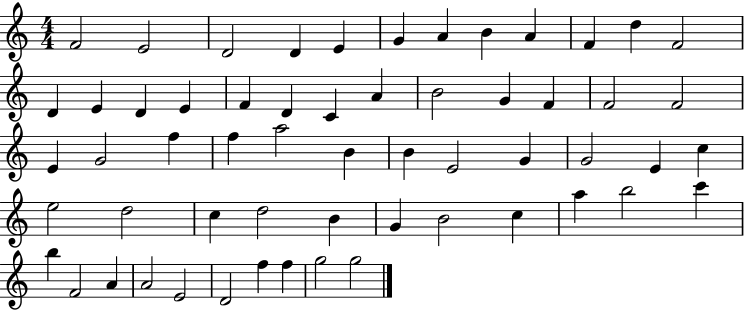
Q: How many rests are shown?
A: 0